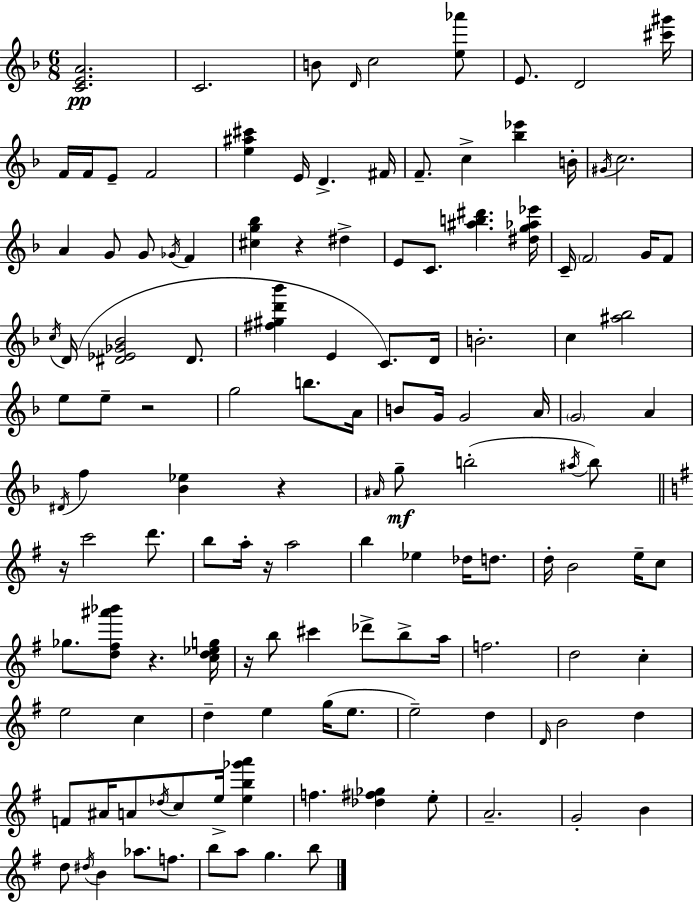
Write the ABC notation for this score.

X:1
T:
M:6/8
L:1/8
K:F
!pp![CEA]6 | C6 | =B {D/2} c4 [e_a'] | E3/2 D4 [^c'^g']/2 |
F/2 F/2 !tenuto!E F4 | [e^a^c']2 E/2 !accent!D3 ^F/2 | !tenuto!F3/2 !accent!c2 [b_e']2 .=B/2 | {/^G/2} c6 |
A2 G G {/_G/2} F2 | [^cgb]2 z2 !accent!^d2 | E C3/2 [^a=b^d']3 [^dg_a_e']/2 | !tenuto!C/2 F4 G/2 F |
{/c/2} (D/2 [^D_E_GB]4 ^D3/2 | [^f^gd'b']2 E2 C3/2) D/2 | .=B6 | c2 [^ab]4 |
e !tenuto!e z4 | g4 =b3/2 A/2 | =B G/2 G4 A/2 | G4 A2 |
{/^D/2} f2 [B_e]2 z2 | {^A/2} !mf!!tenuto!g (.=b4 {/^a/2} =b) ||
K:G
z/2 c'4 d'3/2 | b .a/2 z/2 a4 | b2 _e2 _d/2 =d3/2 | .d/2 B4 !tenuto!e/2 c |
_g3/2 [df^a'_b'] z3 [cd_e=g]/2 | z/2 b ^c'2 !accent!_d' !accent!b a/2 | =f6 | d4 .c2 |
e4 c2 | !tenuto!d2 e2 (g/2 e3/2 | !tenuto!e4) d2 | {D/2} B4 d2 |
=F ^A/2 =A {/_d/2} c !accent!e/2 [eb_g'=a']2 | =f3 [_d^f_g]2 .e | !tenuto!A6 | .G4 B2 |
d {/^d/2} B2 _a3/2 =f3/2 | b a g3 b |]